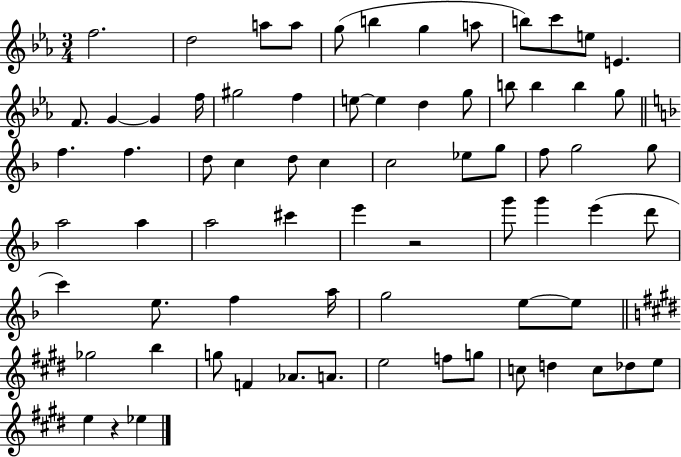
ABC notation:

X:1
T:
M:3/4
L:1/8
K:Eb
f6 | d4 =a =a | (g =b2 g2 =a | =b) c' =e =E3 |
F3/2 G2- G2 f/2 | ^g4 f2 | =e- =e2 d2 g | =b =b2 =b2 g ||
K:F
f3 f3 | d c2 d c2 | c4 _e g | f g4 g |
a4 a2 | a4 ^c'2 | e'2 z4 | g' g'2 (e'2 d' |
c'2) e3/2 f2 a/2 | g4 e- e ||
K:E
_g4 b2 | =g =F2 _A3/2 =A3/2 | e4 =f =g | =c =d2 =c _d e |
e2 z2 _e2 |]